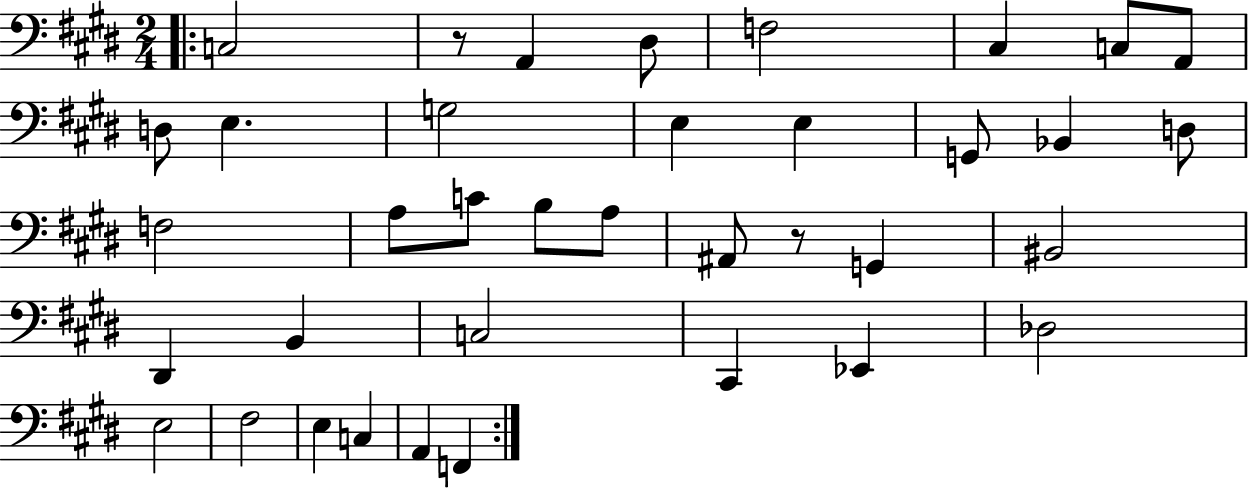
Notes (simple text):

C3/h R/e A2/q D#3/e F3/h C#3/q C3/e A2/e D3/e E3/q. G3/h E3/q E3/q G2/e Bb2/q D3/e F3/h A3/e C4/e B3/e A3/e A#2/e R/e G2/q B#2/h D#2/q B2/q C3/h C#2/q Eb2/q Db3/h E3/h F#3/h E3/q C3/q A2/q F2/q